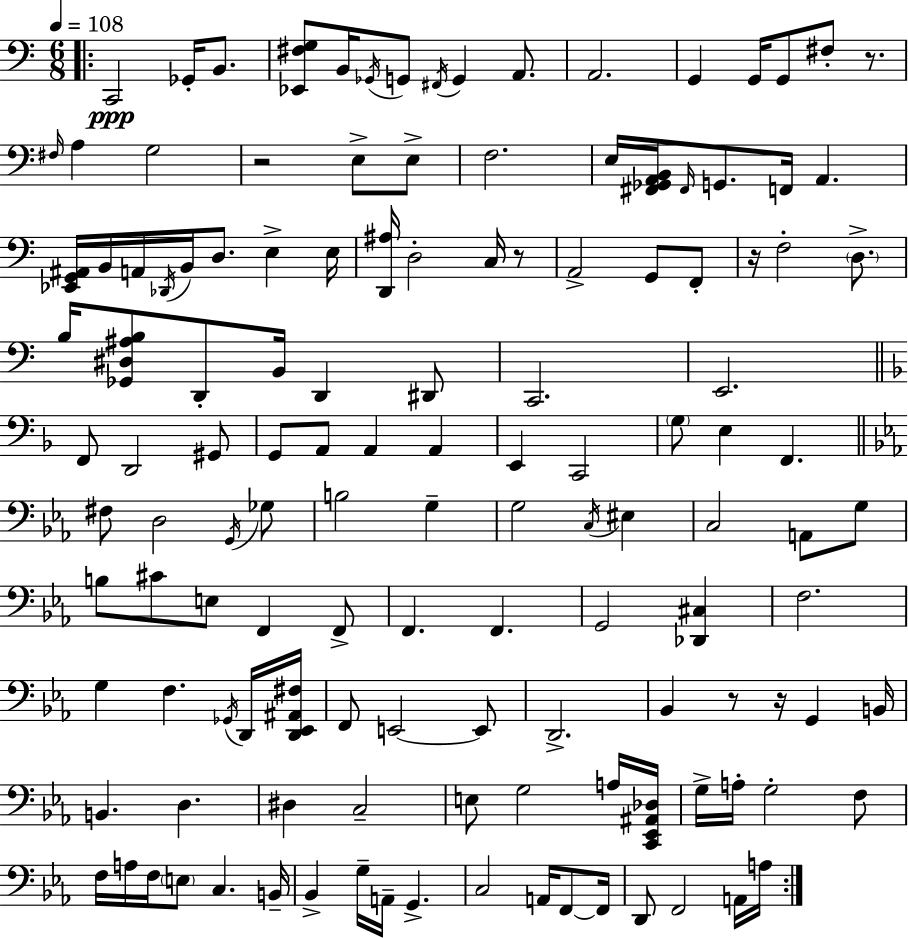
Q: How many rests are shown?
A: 6